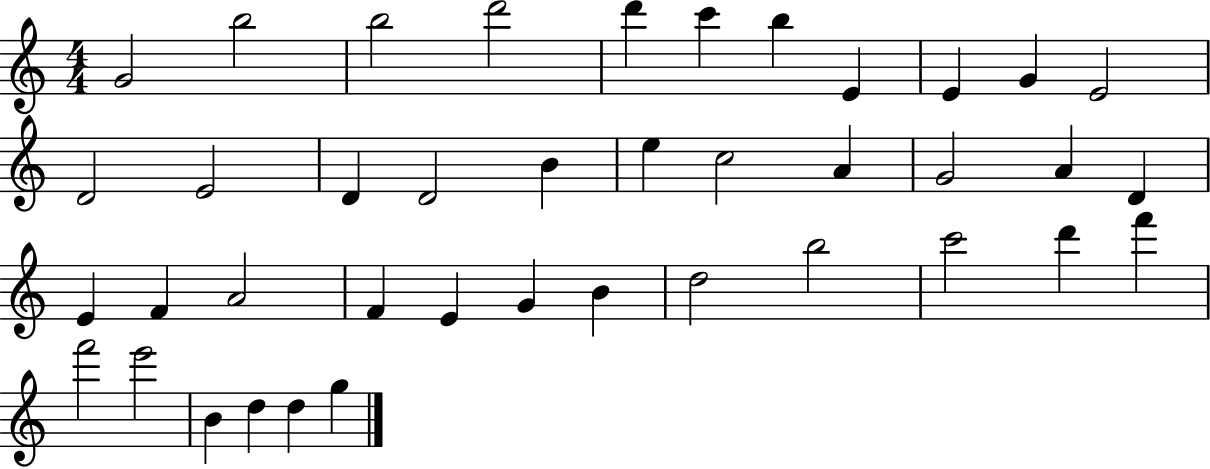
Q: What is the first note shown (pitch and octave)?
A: G4